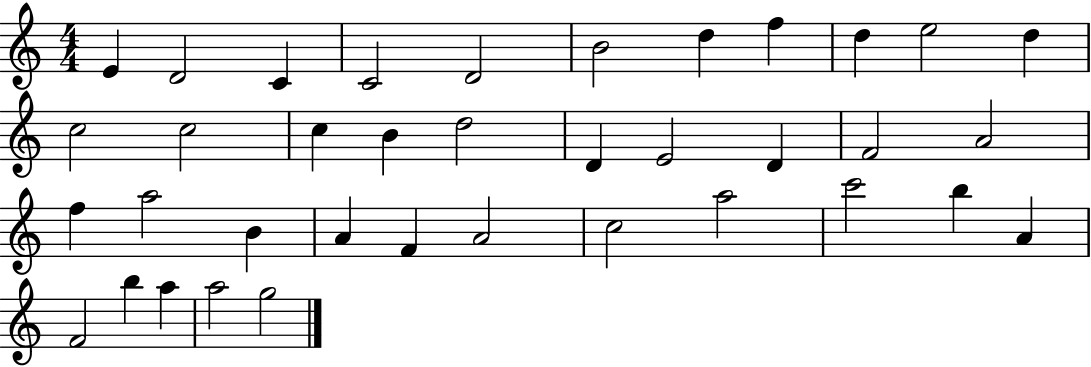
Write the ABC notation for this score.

X:1
T:
M:4/4
L:1/8
K:C
E2 D4 C2 | C4 D4 | B4 d2 f2 | d2 e4 d2 |
c4 c4 | c2 B2 d4 | D2 E4 D2 | F4 A4 |
f2 a4 B2 | A2 F2 A4 | c4 a4 | c'4 b2 A2 |
F4 b2 a2 | a4 g4 |]